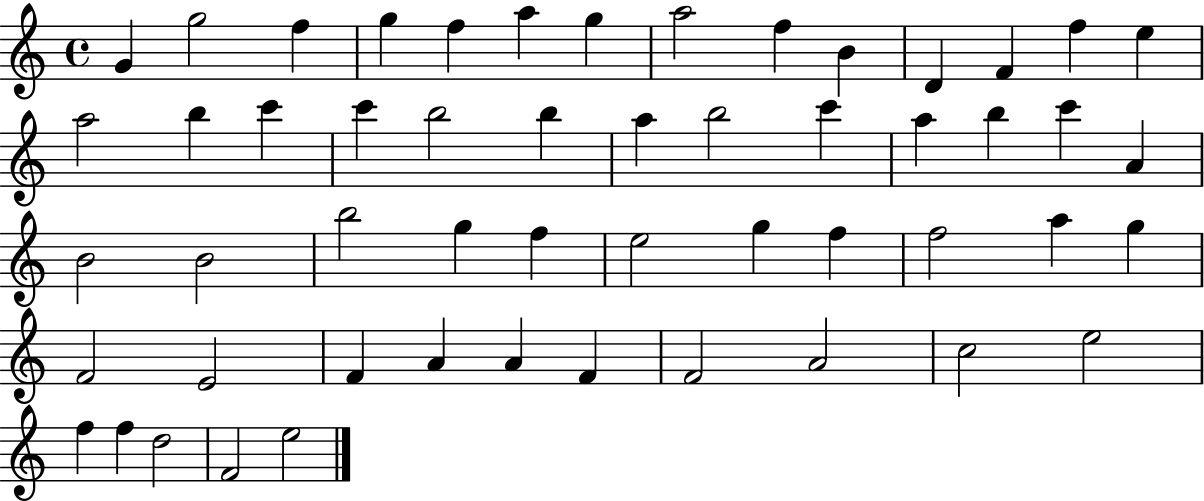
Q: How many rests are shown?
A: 0